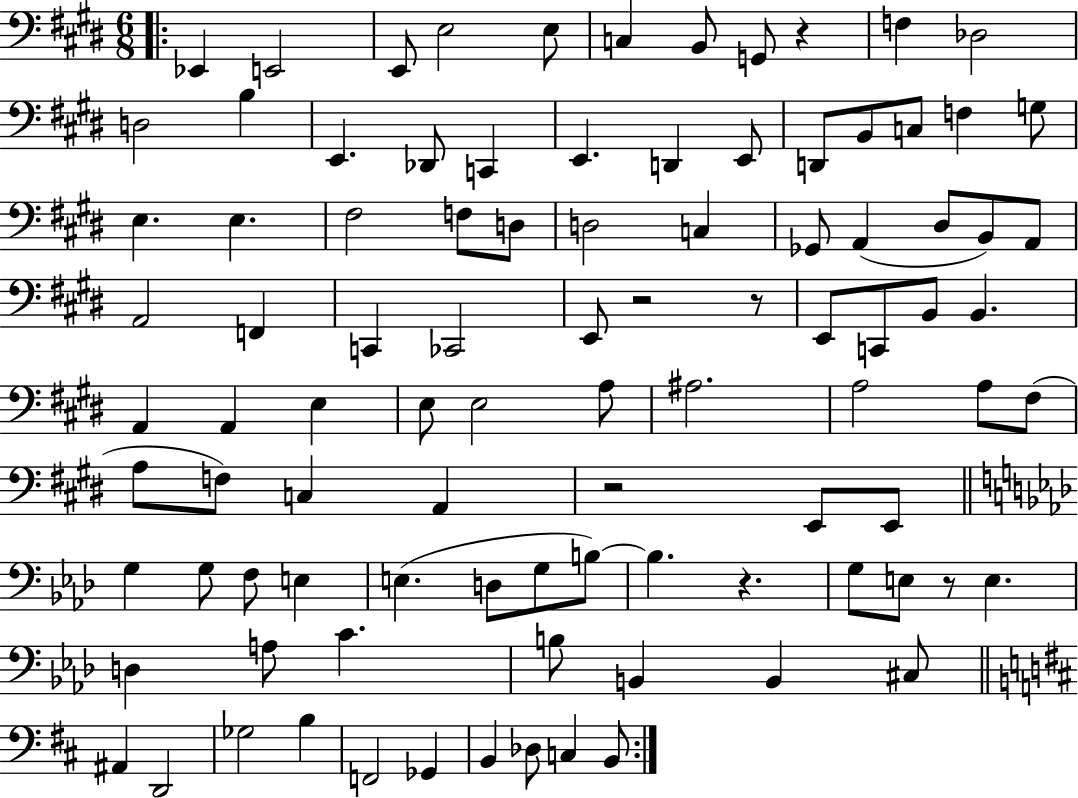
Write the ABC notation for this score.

X:1
T:
M:6/8
L:1/8
K:E clef=bass
|: _E,,2 =E,,4 | E,, E,4 E, | =C,2 B,, =G,, z2 | =F,2 _D,4 |
=D,4 B,2 | E,,3 _D,, =C,,2 | E,,3 =D,,2 E,, | =D,, B,, =C, =F,2 =G, |
E,3 E,3 | F,4 =F, =D, | =D,4 =C,2 | _G,, (A,,2 D, B,,) A,, |
A,,4 =F,,2 | =C,,2 _C,,4 | E,, z4 z | E,, =C,, B,, B,,3 |
A,,2 A,,2 E,2 | E, E,4 A, | ^A,6 | A,4 A, (F, |
A, =F,) =C,2 A,,2 | z4 E,, E,, ||
K:Ab clef=bass
G,2 G, F, =E,2 | (=E,3 =D, G, =B,-) | =B,3 z3 | G, =E, z =E,3 |
=D,2 =A, C3 | =B, =B,,2 =B,,2 ^C, ||
K:Bm clef=bass
^A,,2 D,,4 | _G,4 B,2 | =F,,4 _G,,2 | B,,2 _D, =C,2 B,, :|